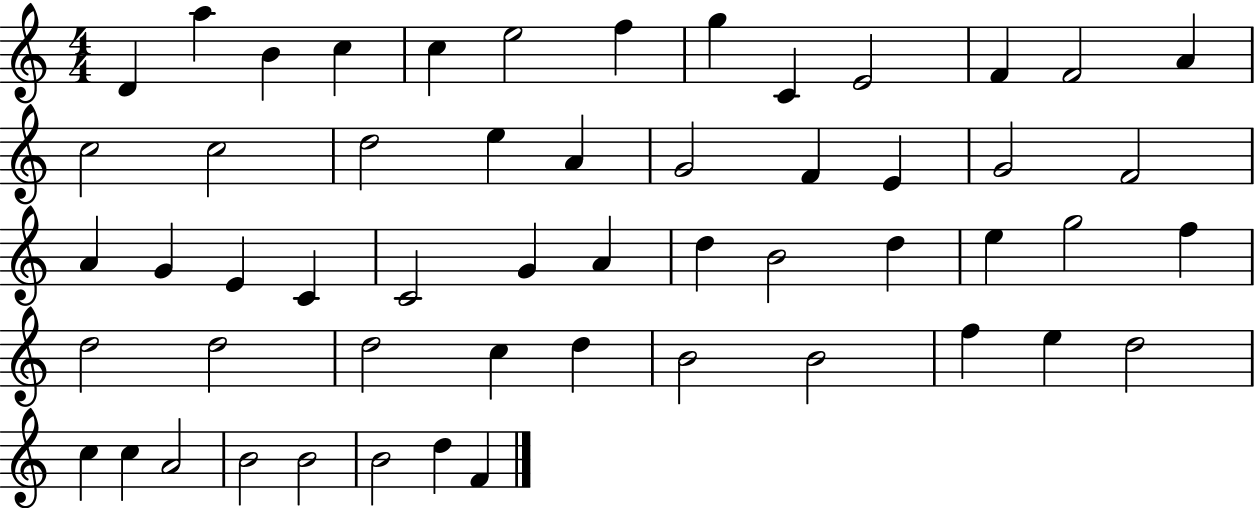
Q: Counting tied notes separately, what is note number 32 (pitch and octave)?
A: B4